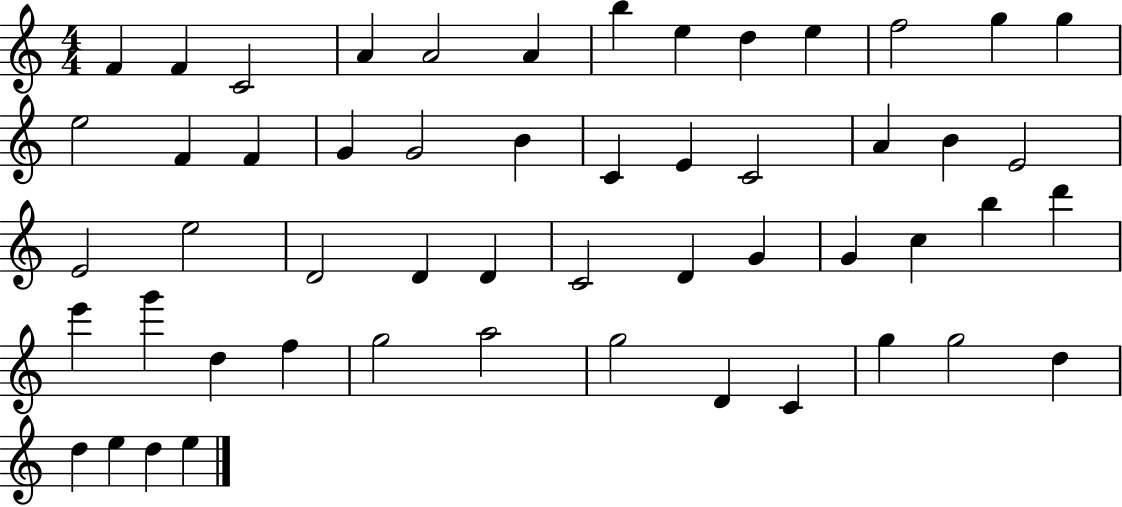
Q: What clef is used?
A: treble